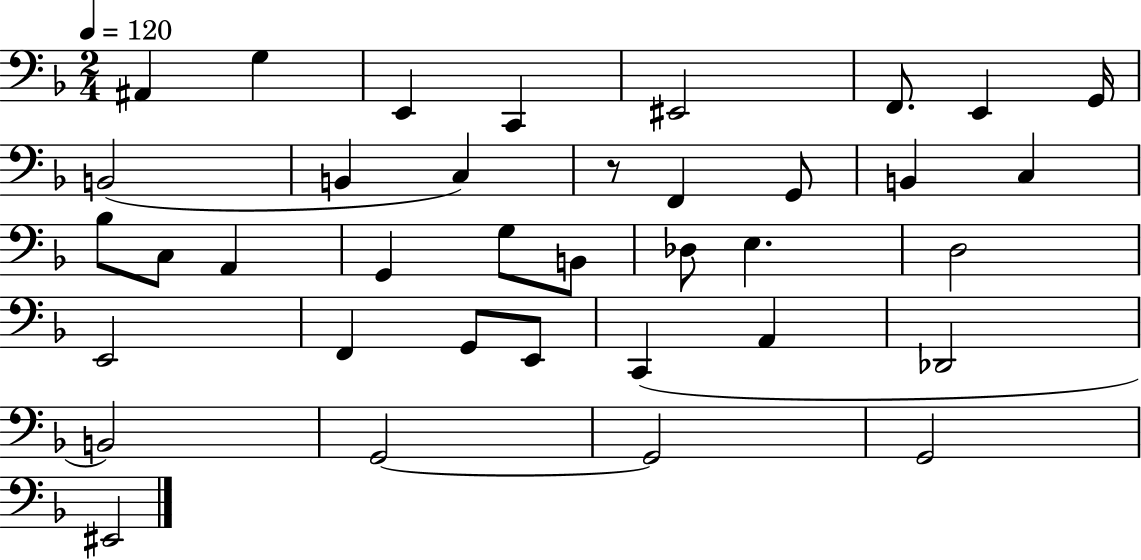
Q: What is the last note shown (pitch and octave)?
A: E#2